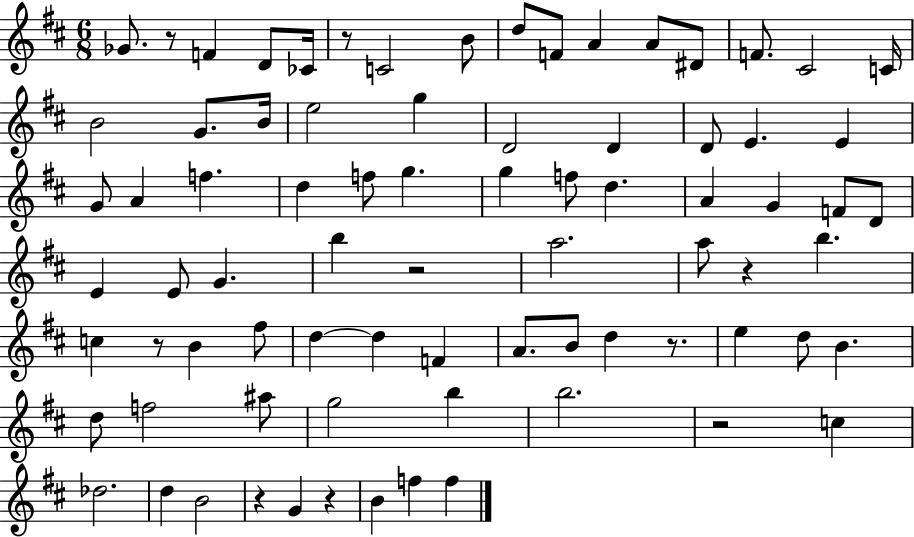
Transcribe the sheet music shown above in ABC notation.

X:1
T:
M:6/8
L:1/8
K:D
_G3/2 z =F2 D _C/2 | z =C4 B | d =F A2 A ^D | =F3/2 C4 =C/2 |
B4 G3/2 B/2 | e4 g2 | D4 D2 | D E3 E2 |
G A2 =f3 | d2 =f g3 | g2 =f d3 | A2 G2 =F D |
E2 E G3 | b2 z4 | a6 | a z2 b3 |
=c2 z B2 f | d2- d2 =F2 | A3/2 B d2 z3/2 | e2 d B3 |
d =f4 ^a | g4 b2 | b6 | z4 =c2 |
_d6 | d2 B4 | z2 G2 z2 | B2 =f2 =f2 |]